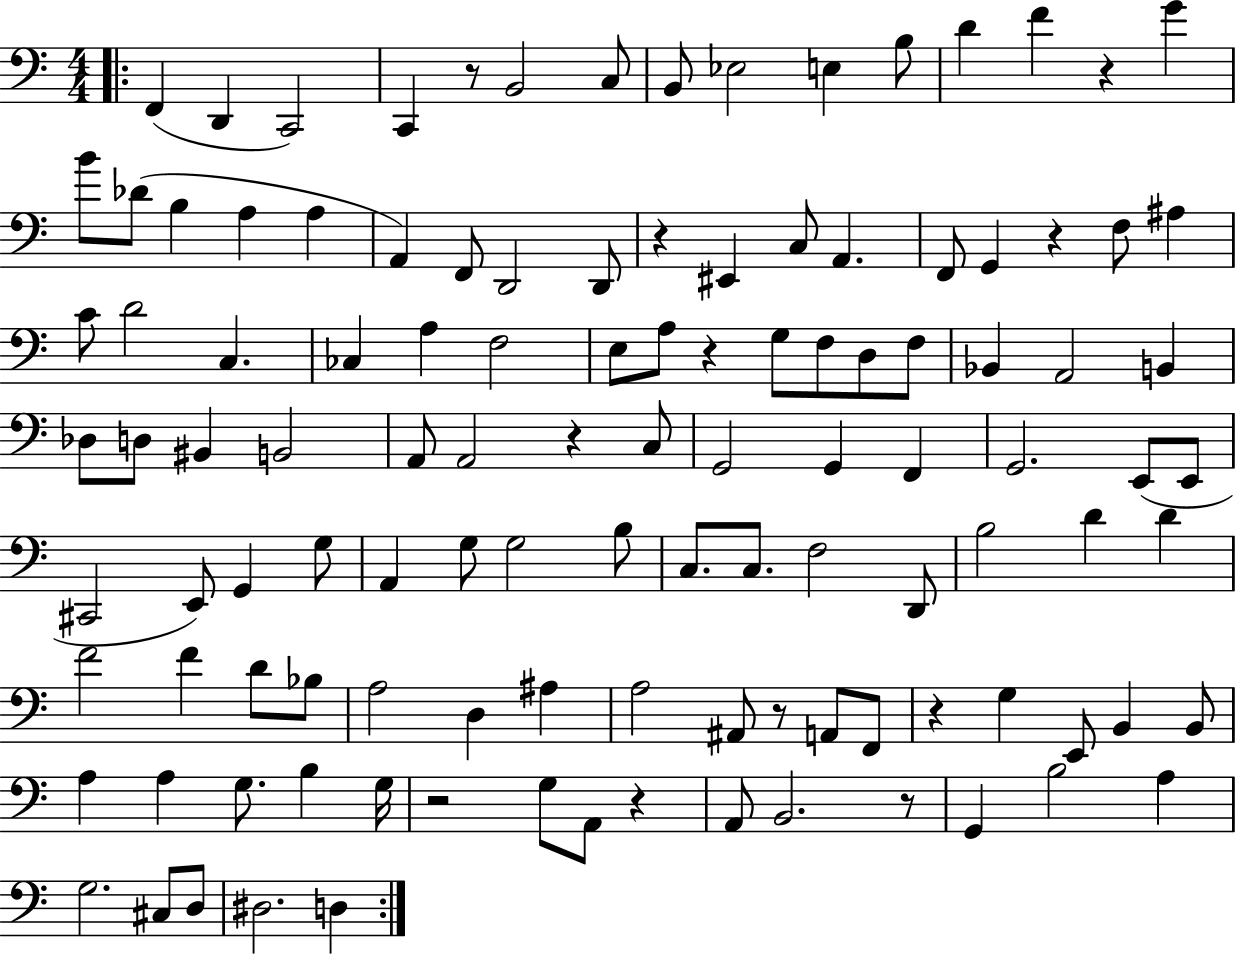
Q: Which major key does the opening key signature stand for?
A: C major